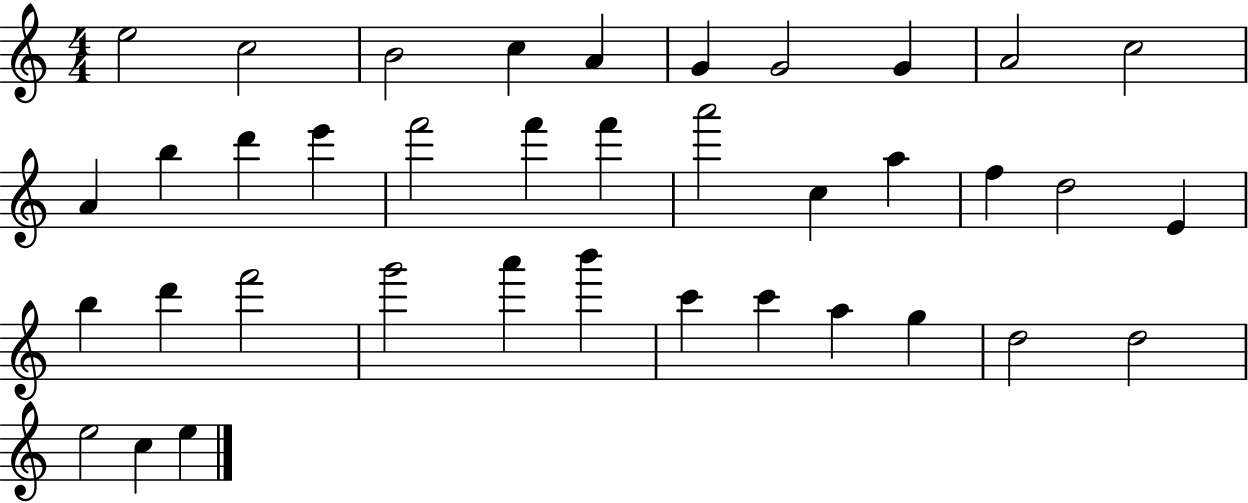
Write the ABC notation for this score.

X:1
T:
M:4/4
L:1/8
K:C
e4 c4 | B4 c2 A2 | G2 G4 G2 | A4 c4 |
A2 b2 d'2 e'2 | f'4 f'2 f'2 | a'4 c2 a2 | f2 d4 E2 |
b2 d'2 f'4 | g'4 a'2 b'2 | c'2 c'2 a2 g2 | d4 d4 |
e4 c2 e2 |]